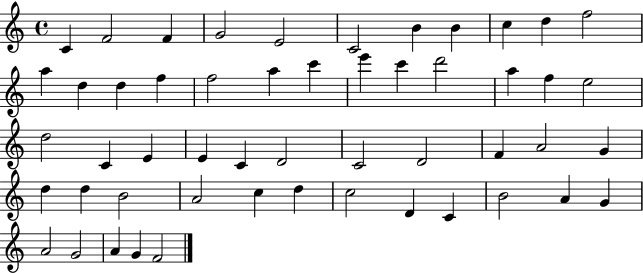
C4/q F4/h F4/q G4/h E4/h C4/h B4/q B4/q C5/q D5/q F5/h A5/q D5/q D5/q F5/q F5/h A5/q C6/q E6/q C6/q D6/h A5/q F5/q E5/h D5/h C4/q E4/q E4/q C4/q D4/h C4/h D4/h F4/q A4/h G4/q D5/q D5/q B4/h A4/h C5/q D5/q C5/h D4/q C4/q B4/h A4/q G4/q A4/h G4/h A4/q G4/q F4/h